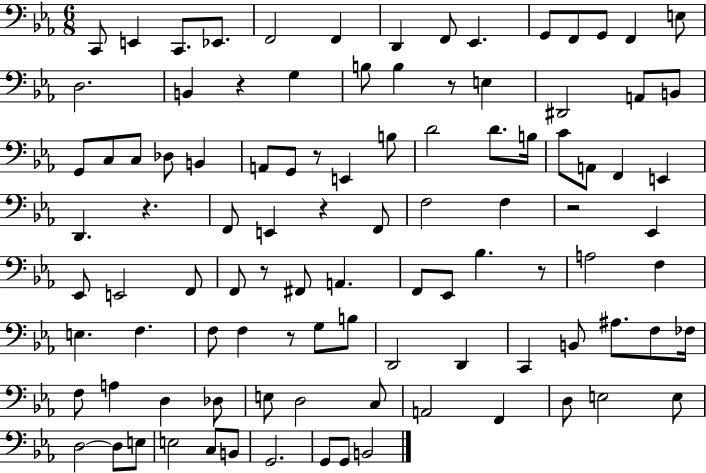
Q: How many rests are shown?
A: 9